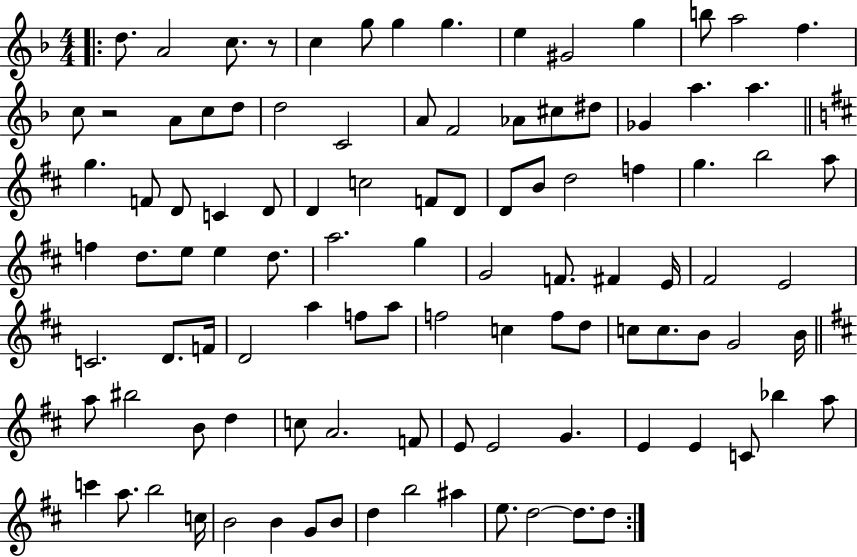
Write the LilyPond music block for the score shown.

{
  \clef treble
  \numericTimeSignature
  \time 4/4
  \key f \major
  \repeat volta 2 { \bar ".|:" d''8. a'2 c''8. r8 | c''4 g''8 g''4 g''4. | e''4 gis'2 g''4 | b''8 a''2 f''4. | \break c''8 r2 a'8 c''8 d''8 | d''2 c'2 | a'8 f'2 aes'8 cis''8 dis''8 | ges'4 a''4. a''4. | \break \bar "||" \break \key b \minor g''4. f'8 d'8 c'4 d'8 | d'4 c''2 f'8 d'8 | d'8 b'8 d''2 f''4 | g''4. b''2 a''8 | \break f''4 d''8. e''8 e''4 d''8. | a''2. g''4 | g'2 f'8. fis'4 e'16 | fis'2 e'2 | \break c'2. d'8. f'16 | d'2 a''4 f''8 a''8 | f''2 c''4 f''8 d''8 | c''8 c''8. b'8 g'2 b'16 | \break \bar "||" \break \key b \minor a''8 bis''2 b'8 d''4 | c''8 a'2. f'8 | e'8 e'2 g'4. | e'4 e'4 c'8 bes''4 a''8 | \break c'''4 a''8. b''2 c''16 | b'2 b'4 g'8 b'8 | d''4 b''2 ais''4 | e''8. d''2~ d''8. d''8 | \break }
}